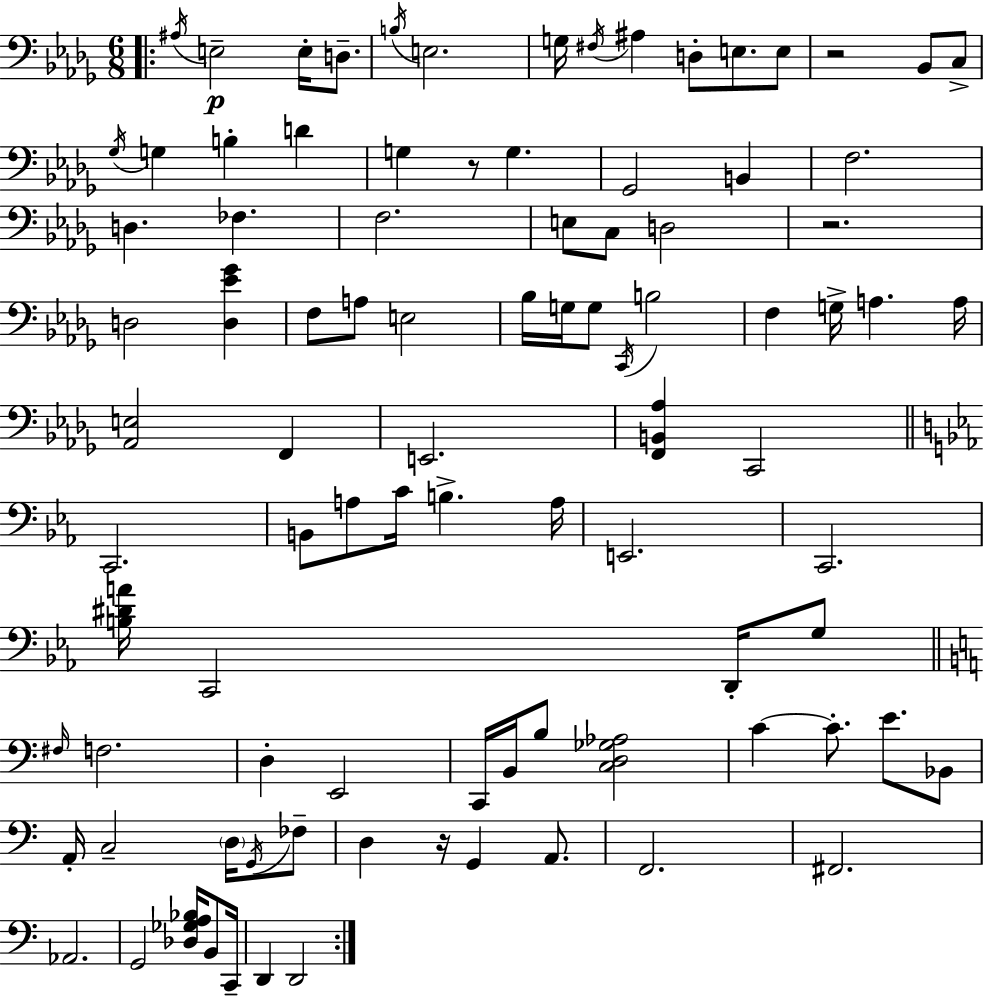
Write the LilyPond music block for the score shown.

{
  \clef bass
  \numericTimeSignature
  \time 6/8
  \key bes \minor
  \repeat volta 2 { \bar ".|:" \acciaccatura { ais16 }\p e2-- e16-. d8.-- | \acciaccatura { b16 } e2. | g16 \acciaccatura { fis16 } ais4 d8-. e8. e8 | r2 bes,8 c8-> | \break \acciaccatura { ges16 } g4 b4-. d'4 | g4 r8 g4. | ges,2 b,4 | f2. | \break d4. fes4. | f2. | e8 c8 d2 | r2. | \break d2 <d ees' ges'>4 | f8 a8 e2 | bes16 g16 g8 \acciaccatura { c,16 } b2 | f4 g16-> a4. a16 | \break <aes, e>2 f,4 | e,2. | <f, b, aes>4 c,2 | \bar "||" \break \key ees \major c,2. | b,8 a8 c'16 b4.-> a16 | e,2. | c,2. | \break <b dis' a'>16 c,2 d,16-. g8 | \bar "||" \break \key c \major \grace { fis16 } f2. | d4-. e,2 | c,16 b,16 b8 <c d ges aes>2 | c'4~ c'8.-. e'8. bes,8 | \break a,16-. c2-- \parenthesize d16 \acciaccatura { g,16 } fes8-- | d4 r16 g,4 a,8. | f,2. | fis,2. | \break aes,2. | g,2 <des ges a bes>16 b,8 c,16-- | d,4 d,2 | }
}